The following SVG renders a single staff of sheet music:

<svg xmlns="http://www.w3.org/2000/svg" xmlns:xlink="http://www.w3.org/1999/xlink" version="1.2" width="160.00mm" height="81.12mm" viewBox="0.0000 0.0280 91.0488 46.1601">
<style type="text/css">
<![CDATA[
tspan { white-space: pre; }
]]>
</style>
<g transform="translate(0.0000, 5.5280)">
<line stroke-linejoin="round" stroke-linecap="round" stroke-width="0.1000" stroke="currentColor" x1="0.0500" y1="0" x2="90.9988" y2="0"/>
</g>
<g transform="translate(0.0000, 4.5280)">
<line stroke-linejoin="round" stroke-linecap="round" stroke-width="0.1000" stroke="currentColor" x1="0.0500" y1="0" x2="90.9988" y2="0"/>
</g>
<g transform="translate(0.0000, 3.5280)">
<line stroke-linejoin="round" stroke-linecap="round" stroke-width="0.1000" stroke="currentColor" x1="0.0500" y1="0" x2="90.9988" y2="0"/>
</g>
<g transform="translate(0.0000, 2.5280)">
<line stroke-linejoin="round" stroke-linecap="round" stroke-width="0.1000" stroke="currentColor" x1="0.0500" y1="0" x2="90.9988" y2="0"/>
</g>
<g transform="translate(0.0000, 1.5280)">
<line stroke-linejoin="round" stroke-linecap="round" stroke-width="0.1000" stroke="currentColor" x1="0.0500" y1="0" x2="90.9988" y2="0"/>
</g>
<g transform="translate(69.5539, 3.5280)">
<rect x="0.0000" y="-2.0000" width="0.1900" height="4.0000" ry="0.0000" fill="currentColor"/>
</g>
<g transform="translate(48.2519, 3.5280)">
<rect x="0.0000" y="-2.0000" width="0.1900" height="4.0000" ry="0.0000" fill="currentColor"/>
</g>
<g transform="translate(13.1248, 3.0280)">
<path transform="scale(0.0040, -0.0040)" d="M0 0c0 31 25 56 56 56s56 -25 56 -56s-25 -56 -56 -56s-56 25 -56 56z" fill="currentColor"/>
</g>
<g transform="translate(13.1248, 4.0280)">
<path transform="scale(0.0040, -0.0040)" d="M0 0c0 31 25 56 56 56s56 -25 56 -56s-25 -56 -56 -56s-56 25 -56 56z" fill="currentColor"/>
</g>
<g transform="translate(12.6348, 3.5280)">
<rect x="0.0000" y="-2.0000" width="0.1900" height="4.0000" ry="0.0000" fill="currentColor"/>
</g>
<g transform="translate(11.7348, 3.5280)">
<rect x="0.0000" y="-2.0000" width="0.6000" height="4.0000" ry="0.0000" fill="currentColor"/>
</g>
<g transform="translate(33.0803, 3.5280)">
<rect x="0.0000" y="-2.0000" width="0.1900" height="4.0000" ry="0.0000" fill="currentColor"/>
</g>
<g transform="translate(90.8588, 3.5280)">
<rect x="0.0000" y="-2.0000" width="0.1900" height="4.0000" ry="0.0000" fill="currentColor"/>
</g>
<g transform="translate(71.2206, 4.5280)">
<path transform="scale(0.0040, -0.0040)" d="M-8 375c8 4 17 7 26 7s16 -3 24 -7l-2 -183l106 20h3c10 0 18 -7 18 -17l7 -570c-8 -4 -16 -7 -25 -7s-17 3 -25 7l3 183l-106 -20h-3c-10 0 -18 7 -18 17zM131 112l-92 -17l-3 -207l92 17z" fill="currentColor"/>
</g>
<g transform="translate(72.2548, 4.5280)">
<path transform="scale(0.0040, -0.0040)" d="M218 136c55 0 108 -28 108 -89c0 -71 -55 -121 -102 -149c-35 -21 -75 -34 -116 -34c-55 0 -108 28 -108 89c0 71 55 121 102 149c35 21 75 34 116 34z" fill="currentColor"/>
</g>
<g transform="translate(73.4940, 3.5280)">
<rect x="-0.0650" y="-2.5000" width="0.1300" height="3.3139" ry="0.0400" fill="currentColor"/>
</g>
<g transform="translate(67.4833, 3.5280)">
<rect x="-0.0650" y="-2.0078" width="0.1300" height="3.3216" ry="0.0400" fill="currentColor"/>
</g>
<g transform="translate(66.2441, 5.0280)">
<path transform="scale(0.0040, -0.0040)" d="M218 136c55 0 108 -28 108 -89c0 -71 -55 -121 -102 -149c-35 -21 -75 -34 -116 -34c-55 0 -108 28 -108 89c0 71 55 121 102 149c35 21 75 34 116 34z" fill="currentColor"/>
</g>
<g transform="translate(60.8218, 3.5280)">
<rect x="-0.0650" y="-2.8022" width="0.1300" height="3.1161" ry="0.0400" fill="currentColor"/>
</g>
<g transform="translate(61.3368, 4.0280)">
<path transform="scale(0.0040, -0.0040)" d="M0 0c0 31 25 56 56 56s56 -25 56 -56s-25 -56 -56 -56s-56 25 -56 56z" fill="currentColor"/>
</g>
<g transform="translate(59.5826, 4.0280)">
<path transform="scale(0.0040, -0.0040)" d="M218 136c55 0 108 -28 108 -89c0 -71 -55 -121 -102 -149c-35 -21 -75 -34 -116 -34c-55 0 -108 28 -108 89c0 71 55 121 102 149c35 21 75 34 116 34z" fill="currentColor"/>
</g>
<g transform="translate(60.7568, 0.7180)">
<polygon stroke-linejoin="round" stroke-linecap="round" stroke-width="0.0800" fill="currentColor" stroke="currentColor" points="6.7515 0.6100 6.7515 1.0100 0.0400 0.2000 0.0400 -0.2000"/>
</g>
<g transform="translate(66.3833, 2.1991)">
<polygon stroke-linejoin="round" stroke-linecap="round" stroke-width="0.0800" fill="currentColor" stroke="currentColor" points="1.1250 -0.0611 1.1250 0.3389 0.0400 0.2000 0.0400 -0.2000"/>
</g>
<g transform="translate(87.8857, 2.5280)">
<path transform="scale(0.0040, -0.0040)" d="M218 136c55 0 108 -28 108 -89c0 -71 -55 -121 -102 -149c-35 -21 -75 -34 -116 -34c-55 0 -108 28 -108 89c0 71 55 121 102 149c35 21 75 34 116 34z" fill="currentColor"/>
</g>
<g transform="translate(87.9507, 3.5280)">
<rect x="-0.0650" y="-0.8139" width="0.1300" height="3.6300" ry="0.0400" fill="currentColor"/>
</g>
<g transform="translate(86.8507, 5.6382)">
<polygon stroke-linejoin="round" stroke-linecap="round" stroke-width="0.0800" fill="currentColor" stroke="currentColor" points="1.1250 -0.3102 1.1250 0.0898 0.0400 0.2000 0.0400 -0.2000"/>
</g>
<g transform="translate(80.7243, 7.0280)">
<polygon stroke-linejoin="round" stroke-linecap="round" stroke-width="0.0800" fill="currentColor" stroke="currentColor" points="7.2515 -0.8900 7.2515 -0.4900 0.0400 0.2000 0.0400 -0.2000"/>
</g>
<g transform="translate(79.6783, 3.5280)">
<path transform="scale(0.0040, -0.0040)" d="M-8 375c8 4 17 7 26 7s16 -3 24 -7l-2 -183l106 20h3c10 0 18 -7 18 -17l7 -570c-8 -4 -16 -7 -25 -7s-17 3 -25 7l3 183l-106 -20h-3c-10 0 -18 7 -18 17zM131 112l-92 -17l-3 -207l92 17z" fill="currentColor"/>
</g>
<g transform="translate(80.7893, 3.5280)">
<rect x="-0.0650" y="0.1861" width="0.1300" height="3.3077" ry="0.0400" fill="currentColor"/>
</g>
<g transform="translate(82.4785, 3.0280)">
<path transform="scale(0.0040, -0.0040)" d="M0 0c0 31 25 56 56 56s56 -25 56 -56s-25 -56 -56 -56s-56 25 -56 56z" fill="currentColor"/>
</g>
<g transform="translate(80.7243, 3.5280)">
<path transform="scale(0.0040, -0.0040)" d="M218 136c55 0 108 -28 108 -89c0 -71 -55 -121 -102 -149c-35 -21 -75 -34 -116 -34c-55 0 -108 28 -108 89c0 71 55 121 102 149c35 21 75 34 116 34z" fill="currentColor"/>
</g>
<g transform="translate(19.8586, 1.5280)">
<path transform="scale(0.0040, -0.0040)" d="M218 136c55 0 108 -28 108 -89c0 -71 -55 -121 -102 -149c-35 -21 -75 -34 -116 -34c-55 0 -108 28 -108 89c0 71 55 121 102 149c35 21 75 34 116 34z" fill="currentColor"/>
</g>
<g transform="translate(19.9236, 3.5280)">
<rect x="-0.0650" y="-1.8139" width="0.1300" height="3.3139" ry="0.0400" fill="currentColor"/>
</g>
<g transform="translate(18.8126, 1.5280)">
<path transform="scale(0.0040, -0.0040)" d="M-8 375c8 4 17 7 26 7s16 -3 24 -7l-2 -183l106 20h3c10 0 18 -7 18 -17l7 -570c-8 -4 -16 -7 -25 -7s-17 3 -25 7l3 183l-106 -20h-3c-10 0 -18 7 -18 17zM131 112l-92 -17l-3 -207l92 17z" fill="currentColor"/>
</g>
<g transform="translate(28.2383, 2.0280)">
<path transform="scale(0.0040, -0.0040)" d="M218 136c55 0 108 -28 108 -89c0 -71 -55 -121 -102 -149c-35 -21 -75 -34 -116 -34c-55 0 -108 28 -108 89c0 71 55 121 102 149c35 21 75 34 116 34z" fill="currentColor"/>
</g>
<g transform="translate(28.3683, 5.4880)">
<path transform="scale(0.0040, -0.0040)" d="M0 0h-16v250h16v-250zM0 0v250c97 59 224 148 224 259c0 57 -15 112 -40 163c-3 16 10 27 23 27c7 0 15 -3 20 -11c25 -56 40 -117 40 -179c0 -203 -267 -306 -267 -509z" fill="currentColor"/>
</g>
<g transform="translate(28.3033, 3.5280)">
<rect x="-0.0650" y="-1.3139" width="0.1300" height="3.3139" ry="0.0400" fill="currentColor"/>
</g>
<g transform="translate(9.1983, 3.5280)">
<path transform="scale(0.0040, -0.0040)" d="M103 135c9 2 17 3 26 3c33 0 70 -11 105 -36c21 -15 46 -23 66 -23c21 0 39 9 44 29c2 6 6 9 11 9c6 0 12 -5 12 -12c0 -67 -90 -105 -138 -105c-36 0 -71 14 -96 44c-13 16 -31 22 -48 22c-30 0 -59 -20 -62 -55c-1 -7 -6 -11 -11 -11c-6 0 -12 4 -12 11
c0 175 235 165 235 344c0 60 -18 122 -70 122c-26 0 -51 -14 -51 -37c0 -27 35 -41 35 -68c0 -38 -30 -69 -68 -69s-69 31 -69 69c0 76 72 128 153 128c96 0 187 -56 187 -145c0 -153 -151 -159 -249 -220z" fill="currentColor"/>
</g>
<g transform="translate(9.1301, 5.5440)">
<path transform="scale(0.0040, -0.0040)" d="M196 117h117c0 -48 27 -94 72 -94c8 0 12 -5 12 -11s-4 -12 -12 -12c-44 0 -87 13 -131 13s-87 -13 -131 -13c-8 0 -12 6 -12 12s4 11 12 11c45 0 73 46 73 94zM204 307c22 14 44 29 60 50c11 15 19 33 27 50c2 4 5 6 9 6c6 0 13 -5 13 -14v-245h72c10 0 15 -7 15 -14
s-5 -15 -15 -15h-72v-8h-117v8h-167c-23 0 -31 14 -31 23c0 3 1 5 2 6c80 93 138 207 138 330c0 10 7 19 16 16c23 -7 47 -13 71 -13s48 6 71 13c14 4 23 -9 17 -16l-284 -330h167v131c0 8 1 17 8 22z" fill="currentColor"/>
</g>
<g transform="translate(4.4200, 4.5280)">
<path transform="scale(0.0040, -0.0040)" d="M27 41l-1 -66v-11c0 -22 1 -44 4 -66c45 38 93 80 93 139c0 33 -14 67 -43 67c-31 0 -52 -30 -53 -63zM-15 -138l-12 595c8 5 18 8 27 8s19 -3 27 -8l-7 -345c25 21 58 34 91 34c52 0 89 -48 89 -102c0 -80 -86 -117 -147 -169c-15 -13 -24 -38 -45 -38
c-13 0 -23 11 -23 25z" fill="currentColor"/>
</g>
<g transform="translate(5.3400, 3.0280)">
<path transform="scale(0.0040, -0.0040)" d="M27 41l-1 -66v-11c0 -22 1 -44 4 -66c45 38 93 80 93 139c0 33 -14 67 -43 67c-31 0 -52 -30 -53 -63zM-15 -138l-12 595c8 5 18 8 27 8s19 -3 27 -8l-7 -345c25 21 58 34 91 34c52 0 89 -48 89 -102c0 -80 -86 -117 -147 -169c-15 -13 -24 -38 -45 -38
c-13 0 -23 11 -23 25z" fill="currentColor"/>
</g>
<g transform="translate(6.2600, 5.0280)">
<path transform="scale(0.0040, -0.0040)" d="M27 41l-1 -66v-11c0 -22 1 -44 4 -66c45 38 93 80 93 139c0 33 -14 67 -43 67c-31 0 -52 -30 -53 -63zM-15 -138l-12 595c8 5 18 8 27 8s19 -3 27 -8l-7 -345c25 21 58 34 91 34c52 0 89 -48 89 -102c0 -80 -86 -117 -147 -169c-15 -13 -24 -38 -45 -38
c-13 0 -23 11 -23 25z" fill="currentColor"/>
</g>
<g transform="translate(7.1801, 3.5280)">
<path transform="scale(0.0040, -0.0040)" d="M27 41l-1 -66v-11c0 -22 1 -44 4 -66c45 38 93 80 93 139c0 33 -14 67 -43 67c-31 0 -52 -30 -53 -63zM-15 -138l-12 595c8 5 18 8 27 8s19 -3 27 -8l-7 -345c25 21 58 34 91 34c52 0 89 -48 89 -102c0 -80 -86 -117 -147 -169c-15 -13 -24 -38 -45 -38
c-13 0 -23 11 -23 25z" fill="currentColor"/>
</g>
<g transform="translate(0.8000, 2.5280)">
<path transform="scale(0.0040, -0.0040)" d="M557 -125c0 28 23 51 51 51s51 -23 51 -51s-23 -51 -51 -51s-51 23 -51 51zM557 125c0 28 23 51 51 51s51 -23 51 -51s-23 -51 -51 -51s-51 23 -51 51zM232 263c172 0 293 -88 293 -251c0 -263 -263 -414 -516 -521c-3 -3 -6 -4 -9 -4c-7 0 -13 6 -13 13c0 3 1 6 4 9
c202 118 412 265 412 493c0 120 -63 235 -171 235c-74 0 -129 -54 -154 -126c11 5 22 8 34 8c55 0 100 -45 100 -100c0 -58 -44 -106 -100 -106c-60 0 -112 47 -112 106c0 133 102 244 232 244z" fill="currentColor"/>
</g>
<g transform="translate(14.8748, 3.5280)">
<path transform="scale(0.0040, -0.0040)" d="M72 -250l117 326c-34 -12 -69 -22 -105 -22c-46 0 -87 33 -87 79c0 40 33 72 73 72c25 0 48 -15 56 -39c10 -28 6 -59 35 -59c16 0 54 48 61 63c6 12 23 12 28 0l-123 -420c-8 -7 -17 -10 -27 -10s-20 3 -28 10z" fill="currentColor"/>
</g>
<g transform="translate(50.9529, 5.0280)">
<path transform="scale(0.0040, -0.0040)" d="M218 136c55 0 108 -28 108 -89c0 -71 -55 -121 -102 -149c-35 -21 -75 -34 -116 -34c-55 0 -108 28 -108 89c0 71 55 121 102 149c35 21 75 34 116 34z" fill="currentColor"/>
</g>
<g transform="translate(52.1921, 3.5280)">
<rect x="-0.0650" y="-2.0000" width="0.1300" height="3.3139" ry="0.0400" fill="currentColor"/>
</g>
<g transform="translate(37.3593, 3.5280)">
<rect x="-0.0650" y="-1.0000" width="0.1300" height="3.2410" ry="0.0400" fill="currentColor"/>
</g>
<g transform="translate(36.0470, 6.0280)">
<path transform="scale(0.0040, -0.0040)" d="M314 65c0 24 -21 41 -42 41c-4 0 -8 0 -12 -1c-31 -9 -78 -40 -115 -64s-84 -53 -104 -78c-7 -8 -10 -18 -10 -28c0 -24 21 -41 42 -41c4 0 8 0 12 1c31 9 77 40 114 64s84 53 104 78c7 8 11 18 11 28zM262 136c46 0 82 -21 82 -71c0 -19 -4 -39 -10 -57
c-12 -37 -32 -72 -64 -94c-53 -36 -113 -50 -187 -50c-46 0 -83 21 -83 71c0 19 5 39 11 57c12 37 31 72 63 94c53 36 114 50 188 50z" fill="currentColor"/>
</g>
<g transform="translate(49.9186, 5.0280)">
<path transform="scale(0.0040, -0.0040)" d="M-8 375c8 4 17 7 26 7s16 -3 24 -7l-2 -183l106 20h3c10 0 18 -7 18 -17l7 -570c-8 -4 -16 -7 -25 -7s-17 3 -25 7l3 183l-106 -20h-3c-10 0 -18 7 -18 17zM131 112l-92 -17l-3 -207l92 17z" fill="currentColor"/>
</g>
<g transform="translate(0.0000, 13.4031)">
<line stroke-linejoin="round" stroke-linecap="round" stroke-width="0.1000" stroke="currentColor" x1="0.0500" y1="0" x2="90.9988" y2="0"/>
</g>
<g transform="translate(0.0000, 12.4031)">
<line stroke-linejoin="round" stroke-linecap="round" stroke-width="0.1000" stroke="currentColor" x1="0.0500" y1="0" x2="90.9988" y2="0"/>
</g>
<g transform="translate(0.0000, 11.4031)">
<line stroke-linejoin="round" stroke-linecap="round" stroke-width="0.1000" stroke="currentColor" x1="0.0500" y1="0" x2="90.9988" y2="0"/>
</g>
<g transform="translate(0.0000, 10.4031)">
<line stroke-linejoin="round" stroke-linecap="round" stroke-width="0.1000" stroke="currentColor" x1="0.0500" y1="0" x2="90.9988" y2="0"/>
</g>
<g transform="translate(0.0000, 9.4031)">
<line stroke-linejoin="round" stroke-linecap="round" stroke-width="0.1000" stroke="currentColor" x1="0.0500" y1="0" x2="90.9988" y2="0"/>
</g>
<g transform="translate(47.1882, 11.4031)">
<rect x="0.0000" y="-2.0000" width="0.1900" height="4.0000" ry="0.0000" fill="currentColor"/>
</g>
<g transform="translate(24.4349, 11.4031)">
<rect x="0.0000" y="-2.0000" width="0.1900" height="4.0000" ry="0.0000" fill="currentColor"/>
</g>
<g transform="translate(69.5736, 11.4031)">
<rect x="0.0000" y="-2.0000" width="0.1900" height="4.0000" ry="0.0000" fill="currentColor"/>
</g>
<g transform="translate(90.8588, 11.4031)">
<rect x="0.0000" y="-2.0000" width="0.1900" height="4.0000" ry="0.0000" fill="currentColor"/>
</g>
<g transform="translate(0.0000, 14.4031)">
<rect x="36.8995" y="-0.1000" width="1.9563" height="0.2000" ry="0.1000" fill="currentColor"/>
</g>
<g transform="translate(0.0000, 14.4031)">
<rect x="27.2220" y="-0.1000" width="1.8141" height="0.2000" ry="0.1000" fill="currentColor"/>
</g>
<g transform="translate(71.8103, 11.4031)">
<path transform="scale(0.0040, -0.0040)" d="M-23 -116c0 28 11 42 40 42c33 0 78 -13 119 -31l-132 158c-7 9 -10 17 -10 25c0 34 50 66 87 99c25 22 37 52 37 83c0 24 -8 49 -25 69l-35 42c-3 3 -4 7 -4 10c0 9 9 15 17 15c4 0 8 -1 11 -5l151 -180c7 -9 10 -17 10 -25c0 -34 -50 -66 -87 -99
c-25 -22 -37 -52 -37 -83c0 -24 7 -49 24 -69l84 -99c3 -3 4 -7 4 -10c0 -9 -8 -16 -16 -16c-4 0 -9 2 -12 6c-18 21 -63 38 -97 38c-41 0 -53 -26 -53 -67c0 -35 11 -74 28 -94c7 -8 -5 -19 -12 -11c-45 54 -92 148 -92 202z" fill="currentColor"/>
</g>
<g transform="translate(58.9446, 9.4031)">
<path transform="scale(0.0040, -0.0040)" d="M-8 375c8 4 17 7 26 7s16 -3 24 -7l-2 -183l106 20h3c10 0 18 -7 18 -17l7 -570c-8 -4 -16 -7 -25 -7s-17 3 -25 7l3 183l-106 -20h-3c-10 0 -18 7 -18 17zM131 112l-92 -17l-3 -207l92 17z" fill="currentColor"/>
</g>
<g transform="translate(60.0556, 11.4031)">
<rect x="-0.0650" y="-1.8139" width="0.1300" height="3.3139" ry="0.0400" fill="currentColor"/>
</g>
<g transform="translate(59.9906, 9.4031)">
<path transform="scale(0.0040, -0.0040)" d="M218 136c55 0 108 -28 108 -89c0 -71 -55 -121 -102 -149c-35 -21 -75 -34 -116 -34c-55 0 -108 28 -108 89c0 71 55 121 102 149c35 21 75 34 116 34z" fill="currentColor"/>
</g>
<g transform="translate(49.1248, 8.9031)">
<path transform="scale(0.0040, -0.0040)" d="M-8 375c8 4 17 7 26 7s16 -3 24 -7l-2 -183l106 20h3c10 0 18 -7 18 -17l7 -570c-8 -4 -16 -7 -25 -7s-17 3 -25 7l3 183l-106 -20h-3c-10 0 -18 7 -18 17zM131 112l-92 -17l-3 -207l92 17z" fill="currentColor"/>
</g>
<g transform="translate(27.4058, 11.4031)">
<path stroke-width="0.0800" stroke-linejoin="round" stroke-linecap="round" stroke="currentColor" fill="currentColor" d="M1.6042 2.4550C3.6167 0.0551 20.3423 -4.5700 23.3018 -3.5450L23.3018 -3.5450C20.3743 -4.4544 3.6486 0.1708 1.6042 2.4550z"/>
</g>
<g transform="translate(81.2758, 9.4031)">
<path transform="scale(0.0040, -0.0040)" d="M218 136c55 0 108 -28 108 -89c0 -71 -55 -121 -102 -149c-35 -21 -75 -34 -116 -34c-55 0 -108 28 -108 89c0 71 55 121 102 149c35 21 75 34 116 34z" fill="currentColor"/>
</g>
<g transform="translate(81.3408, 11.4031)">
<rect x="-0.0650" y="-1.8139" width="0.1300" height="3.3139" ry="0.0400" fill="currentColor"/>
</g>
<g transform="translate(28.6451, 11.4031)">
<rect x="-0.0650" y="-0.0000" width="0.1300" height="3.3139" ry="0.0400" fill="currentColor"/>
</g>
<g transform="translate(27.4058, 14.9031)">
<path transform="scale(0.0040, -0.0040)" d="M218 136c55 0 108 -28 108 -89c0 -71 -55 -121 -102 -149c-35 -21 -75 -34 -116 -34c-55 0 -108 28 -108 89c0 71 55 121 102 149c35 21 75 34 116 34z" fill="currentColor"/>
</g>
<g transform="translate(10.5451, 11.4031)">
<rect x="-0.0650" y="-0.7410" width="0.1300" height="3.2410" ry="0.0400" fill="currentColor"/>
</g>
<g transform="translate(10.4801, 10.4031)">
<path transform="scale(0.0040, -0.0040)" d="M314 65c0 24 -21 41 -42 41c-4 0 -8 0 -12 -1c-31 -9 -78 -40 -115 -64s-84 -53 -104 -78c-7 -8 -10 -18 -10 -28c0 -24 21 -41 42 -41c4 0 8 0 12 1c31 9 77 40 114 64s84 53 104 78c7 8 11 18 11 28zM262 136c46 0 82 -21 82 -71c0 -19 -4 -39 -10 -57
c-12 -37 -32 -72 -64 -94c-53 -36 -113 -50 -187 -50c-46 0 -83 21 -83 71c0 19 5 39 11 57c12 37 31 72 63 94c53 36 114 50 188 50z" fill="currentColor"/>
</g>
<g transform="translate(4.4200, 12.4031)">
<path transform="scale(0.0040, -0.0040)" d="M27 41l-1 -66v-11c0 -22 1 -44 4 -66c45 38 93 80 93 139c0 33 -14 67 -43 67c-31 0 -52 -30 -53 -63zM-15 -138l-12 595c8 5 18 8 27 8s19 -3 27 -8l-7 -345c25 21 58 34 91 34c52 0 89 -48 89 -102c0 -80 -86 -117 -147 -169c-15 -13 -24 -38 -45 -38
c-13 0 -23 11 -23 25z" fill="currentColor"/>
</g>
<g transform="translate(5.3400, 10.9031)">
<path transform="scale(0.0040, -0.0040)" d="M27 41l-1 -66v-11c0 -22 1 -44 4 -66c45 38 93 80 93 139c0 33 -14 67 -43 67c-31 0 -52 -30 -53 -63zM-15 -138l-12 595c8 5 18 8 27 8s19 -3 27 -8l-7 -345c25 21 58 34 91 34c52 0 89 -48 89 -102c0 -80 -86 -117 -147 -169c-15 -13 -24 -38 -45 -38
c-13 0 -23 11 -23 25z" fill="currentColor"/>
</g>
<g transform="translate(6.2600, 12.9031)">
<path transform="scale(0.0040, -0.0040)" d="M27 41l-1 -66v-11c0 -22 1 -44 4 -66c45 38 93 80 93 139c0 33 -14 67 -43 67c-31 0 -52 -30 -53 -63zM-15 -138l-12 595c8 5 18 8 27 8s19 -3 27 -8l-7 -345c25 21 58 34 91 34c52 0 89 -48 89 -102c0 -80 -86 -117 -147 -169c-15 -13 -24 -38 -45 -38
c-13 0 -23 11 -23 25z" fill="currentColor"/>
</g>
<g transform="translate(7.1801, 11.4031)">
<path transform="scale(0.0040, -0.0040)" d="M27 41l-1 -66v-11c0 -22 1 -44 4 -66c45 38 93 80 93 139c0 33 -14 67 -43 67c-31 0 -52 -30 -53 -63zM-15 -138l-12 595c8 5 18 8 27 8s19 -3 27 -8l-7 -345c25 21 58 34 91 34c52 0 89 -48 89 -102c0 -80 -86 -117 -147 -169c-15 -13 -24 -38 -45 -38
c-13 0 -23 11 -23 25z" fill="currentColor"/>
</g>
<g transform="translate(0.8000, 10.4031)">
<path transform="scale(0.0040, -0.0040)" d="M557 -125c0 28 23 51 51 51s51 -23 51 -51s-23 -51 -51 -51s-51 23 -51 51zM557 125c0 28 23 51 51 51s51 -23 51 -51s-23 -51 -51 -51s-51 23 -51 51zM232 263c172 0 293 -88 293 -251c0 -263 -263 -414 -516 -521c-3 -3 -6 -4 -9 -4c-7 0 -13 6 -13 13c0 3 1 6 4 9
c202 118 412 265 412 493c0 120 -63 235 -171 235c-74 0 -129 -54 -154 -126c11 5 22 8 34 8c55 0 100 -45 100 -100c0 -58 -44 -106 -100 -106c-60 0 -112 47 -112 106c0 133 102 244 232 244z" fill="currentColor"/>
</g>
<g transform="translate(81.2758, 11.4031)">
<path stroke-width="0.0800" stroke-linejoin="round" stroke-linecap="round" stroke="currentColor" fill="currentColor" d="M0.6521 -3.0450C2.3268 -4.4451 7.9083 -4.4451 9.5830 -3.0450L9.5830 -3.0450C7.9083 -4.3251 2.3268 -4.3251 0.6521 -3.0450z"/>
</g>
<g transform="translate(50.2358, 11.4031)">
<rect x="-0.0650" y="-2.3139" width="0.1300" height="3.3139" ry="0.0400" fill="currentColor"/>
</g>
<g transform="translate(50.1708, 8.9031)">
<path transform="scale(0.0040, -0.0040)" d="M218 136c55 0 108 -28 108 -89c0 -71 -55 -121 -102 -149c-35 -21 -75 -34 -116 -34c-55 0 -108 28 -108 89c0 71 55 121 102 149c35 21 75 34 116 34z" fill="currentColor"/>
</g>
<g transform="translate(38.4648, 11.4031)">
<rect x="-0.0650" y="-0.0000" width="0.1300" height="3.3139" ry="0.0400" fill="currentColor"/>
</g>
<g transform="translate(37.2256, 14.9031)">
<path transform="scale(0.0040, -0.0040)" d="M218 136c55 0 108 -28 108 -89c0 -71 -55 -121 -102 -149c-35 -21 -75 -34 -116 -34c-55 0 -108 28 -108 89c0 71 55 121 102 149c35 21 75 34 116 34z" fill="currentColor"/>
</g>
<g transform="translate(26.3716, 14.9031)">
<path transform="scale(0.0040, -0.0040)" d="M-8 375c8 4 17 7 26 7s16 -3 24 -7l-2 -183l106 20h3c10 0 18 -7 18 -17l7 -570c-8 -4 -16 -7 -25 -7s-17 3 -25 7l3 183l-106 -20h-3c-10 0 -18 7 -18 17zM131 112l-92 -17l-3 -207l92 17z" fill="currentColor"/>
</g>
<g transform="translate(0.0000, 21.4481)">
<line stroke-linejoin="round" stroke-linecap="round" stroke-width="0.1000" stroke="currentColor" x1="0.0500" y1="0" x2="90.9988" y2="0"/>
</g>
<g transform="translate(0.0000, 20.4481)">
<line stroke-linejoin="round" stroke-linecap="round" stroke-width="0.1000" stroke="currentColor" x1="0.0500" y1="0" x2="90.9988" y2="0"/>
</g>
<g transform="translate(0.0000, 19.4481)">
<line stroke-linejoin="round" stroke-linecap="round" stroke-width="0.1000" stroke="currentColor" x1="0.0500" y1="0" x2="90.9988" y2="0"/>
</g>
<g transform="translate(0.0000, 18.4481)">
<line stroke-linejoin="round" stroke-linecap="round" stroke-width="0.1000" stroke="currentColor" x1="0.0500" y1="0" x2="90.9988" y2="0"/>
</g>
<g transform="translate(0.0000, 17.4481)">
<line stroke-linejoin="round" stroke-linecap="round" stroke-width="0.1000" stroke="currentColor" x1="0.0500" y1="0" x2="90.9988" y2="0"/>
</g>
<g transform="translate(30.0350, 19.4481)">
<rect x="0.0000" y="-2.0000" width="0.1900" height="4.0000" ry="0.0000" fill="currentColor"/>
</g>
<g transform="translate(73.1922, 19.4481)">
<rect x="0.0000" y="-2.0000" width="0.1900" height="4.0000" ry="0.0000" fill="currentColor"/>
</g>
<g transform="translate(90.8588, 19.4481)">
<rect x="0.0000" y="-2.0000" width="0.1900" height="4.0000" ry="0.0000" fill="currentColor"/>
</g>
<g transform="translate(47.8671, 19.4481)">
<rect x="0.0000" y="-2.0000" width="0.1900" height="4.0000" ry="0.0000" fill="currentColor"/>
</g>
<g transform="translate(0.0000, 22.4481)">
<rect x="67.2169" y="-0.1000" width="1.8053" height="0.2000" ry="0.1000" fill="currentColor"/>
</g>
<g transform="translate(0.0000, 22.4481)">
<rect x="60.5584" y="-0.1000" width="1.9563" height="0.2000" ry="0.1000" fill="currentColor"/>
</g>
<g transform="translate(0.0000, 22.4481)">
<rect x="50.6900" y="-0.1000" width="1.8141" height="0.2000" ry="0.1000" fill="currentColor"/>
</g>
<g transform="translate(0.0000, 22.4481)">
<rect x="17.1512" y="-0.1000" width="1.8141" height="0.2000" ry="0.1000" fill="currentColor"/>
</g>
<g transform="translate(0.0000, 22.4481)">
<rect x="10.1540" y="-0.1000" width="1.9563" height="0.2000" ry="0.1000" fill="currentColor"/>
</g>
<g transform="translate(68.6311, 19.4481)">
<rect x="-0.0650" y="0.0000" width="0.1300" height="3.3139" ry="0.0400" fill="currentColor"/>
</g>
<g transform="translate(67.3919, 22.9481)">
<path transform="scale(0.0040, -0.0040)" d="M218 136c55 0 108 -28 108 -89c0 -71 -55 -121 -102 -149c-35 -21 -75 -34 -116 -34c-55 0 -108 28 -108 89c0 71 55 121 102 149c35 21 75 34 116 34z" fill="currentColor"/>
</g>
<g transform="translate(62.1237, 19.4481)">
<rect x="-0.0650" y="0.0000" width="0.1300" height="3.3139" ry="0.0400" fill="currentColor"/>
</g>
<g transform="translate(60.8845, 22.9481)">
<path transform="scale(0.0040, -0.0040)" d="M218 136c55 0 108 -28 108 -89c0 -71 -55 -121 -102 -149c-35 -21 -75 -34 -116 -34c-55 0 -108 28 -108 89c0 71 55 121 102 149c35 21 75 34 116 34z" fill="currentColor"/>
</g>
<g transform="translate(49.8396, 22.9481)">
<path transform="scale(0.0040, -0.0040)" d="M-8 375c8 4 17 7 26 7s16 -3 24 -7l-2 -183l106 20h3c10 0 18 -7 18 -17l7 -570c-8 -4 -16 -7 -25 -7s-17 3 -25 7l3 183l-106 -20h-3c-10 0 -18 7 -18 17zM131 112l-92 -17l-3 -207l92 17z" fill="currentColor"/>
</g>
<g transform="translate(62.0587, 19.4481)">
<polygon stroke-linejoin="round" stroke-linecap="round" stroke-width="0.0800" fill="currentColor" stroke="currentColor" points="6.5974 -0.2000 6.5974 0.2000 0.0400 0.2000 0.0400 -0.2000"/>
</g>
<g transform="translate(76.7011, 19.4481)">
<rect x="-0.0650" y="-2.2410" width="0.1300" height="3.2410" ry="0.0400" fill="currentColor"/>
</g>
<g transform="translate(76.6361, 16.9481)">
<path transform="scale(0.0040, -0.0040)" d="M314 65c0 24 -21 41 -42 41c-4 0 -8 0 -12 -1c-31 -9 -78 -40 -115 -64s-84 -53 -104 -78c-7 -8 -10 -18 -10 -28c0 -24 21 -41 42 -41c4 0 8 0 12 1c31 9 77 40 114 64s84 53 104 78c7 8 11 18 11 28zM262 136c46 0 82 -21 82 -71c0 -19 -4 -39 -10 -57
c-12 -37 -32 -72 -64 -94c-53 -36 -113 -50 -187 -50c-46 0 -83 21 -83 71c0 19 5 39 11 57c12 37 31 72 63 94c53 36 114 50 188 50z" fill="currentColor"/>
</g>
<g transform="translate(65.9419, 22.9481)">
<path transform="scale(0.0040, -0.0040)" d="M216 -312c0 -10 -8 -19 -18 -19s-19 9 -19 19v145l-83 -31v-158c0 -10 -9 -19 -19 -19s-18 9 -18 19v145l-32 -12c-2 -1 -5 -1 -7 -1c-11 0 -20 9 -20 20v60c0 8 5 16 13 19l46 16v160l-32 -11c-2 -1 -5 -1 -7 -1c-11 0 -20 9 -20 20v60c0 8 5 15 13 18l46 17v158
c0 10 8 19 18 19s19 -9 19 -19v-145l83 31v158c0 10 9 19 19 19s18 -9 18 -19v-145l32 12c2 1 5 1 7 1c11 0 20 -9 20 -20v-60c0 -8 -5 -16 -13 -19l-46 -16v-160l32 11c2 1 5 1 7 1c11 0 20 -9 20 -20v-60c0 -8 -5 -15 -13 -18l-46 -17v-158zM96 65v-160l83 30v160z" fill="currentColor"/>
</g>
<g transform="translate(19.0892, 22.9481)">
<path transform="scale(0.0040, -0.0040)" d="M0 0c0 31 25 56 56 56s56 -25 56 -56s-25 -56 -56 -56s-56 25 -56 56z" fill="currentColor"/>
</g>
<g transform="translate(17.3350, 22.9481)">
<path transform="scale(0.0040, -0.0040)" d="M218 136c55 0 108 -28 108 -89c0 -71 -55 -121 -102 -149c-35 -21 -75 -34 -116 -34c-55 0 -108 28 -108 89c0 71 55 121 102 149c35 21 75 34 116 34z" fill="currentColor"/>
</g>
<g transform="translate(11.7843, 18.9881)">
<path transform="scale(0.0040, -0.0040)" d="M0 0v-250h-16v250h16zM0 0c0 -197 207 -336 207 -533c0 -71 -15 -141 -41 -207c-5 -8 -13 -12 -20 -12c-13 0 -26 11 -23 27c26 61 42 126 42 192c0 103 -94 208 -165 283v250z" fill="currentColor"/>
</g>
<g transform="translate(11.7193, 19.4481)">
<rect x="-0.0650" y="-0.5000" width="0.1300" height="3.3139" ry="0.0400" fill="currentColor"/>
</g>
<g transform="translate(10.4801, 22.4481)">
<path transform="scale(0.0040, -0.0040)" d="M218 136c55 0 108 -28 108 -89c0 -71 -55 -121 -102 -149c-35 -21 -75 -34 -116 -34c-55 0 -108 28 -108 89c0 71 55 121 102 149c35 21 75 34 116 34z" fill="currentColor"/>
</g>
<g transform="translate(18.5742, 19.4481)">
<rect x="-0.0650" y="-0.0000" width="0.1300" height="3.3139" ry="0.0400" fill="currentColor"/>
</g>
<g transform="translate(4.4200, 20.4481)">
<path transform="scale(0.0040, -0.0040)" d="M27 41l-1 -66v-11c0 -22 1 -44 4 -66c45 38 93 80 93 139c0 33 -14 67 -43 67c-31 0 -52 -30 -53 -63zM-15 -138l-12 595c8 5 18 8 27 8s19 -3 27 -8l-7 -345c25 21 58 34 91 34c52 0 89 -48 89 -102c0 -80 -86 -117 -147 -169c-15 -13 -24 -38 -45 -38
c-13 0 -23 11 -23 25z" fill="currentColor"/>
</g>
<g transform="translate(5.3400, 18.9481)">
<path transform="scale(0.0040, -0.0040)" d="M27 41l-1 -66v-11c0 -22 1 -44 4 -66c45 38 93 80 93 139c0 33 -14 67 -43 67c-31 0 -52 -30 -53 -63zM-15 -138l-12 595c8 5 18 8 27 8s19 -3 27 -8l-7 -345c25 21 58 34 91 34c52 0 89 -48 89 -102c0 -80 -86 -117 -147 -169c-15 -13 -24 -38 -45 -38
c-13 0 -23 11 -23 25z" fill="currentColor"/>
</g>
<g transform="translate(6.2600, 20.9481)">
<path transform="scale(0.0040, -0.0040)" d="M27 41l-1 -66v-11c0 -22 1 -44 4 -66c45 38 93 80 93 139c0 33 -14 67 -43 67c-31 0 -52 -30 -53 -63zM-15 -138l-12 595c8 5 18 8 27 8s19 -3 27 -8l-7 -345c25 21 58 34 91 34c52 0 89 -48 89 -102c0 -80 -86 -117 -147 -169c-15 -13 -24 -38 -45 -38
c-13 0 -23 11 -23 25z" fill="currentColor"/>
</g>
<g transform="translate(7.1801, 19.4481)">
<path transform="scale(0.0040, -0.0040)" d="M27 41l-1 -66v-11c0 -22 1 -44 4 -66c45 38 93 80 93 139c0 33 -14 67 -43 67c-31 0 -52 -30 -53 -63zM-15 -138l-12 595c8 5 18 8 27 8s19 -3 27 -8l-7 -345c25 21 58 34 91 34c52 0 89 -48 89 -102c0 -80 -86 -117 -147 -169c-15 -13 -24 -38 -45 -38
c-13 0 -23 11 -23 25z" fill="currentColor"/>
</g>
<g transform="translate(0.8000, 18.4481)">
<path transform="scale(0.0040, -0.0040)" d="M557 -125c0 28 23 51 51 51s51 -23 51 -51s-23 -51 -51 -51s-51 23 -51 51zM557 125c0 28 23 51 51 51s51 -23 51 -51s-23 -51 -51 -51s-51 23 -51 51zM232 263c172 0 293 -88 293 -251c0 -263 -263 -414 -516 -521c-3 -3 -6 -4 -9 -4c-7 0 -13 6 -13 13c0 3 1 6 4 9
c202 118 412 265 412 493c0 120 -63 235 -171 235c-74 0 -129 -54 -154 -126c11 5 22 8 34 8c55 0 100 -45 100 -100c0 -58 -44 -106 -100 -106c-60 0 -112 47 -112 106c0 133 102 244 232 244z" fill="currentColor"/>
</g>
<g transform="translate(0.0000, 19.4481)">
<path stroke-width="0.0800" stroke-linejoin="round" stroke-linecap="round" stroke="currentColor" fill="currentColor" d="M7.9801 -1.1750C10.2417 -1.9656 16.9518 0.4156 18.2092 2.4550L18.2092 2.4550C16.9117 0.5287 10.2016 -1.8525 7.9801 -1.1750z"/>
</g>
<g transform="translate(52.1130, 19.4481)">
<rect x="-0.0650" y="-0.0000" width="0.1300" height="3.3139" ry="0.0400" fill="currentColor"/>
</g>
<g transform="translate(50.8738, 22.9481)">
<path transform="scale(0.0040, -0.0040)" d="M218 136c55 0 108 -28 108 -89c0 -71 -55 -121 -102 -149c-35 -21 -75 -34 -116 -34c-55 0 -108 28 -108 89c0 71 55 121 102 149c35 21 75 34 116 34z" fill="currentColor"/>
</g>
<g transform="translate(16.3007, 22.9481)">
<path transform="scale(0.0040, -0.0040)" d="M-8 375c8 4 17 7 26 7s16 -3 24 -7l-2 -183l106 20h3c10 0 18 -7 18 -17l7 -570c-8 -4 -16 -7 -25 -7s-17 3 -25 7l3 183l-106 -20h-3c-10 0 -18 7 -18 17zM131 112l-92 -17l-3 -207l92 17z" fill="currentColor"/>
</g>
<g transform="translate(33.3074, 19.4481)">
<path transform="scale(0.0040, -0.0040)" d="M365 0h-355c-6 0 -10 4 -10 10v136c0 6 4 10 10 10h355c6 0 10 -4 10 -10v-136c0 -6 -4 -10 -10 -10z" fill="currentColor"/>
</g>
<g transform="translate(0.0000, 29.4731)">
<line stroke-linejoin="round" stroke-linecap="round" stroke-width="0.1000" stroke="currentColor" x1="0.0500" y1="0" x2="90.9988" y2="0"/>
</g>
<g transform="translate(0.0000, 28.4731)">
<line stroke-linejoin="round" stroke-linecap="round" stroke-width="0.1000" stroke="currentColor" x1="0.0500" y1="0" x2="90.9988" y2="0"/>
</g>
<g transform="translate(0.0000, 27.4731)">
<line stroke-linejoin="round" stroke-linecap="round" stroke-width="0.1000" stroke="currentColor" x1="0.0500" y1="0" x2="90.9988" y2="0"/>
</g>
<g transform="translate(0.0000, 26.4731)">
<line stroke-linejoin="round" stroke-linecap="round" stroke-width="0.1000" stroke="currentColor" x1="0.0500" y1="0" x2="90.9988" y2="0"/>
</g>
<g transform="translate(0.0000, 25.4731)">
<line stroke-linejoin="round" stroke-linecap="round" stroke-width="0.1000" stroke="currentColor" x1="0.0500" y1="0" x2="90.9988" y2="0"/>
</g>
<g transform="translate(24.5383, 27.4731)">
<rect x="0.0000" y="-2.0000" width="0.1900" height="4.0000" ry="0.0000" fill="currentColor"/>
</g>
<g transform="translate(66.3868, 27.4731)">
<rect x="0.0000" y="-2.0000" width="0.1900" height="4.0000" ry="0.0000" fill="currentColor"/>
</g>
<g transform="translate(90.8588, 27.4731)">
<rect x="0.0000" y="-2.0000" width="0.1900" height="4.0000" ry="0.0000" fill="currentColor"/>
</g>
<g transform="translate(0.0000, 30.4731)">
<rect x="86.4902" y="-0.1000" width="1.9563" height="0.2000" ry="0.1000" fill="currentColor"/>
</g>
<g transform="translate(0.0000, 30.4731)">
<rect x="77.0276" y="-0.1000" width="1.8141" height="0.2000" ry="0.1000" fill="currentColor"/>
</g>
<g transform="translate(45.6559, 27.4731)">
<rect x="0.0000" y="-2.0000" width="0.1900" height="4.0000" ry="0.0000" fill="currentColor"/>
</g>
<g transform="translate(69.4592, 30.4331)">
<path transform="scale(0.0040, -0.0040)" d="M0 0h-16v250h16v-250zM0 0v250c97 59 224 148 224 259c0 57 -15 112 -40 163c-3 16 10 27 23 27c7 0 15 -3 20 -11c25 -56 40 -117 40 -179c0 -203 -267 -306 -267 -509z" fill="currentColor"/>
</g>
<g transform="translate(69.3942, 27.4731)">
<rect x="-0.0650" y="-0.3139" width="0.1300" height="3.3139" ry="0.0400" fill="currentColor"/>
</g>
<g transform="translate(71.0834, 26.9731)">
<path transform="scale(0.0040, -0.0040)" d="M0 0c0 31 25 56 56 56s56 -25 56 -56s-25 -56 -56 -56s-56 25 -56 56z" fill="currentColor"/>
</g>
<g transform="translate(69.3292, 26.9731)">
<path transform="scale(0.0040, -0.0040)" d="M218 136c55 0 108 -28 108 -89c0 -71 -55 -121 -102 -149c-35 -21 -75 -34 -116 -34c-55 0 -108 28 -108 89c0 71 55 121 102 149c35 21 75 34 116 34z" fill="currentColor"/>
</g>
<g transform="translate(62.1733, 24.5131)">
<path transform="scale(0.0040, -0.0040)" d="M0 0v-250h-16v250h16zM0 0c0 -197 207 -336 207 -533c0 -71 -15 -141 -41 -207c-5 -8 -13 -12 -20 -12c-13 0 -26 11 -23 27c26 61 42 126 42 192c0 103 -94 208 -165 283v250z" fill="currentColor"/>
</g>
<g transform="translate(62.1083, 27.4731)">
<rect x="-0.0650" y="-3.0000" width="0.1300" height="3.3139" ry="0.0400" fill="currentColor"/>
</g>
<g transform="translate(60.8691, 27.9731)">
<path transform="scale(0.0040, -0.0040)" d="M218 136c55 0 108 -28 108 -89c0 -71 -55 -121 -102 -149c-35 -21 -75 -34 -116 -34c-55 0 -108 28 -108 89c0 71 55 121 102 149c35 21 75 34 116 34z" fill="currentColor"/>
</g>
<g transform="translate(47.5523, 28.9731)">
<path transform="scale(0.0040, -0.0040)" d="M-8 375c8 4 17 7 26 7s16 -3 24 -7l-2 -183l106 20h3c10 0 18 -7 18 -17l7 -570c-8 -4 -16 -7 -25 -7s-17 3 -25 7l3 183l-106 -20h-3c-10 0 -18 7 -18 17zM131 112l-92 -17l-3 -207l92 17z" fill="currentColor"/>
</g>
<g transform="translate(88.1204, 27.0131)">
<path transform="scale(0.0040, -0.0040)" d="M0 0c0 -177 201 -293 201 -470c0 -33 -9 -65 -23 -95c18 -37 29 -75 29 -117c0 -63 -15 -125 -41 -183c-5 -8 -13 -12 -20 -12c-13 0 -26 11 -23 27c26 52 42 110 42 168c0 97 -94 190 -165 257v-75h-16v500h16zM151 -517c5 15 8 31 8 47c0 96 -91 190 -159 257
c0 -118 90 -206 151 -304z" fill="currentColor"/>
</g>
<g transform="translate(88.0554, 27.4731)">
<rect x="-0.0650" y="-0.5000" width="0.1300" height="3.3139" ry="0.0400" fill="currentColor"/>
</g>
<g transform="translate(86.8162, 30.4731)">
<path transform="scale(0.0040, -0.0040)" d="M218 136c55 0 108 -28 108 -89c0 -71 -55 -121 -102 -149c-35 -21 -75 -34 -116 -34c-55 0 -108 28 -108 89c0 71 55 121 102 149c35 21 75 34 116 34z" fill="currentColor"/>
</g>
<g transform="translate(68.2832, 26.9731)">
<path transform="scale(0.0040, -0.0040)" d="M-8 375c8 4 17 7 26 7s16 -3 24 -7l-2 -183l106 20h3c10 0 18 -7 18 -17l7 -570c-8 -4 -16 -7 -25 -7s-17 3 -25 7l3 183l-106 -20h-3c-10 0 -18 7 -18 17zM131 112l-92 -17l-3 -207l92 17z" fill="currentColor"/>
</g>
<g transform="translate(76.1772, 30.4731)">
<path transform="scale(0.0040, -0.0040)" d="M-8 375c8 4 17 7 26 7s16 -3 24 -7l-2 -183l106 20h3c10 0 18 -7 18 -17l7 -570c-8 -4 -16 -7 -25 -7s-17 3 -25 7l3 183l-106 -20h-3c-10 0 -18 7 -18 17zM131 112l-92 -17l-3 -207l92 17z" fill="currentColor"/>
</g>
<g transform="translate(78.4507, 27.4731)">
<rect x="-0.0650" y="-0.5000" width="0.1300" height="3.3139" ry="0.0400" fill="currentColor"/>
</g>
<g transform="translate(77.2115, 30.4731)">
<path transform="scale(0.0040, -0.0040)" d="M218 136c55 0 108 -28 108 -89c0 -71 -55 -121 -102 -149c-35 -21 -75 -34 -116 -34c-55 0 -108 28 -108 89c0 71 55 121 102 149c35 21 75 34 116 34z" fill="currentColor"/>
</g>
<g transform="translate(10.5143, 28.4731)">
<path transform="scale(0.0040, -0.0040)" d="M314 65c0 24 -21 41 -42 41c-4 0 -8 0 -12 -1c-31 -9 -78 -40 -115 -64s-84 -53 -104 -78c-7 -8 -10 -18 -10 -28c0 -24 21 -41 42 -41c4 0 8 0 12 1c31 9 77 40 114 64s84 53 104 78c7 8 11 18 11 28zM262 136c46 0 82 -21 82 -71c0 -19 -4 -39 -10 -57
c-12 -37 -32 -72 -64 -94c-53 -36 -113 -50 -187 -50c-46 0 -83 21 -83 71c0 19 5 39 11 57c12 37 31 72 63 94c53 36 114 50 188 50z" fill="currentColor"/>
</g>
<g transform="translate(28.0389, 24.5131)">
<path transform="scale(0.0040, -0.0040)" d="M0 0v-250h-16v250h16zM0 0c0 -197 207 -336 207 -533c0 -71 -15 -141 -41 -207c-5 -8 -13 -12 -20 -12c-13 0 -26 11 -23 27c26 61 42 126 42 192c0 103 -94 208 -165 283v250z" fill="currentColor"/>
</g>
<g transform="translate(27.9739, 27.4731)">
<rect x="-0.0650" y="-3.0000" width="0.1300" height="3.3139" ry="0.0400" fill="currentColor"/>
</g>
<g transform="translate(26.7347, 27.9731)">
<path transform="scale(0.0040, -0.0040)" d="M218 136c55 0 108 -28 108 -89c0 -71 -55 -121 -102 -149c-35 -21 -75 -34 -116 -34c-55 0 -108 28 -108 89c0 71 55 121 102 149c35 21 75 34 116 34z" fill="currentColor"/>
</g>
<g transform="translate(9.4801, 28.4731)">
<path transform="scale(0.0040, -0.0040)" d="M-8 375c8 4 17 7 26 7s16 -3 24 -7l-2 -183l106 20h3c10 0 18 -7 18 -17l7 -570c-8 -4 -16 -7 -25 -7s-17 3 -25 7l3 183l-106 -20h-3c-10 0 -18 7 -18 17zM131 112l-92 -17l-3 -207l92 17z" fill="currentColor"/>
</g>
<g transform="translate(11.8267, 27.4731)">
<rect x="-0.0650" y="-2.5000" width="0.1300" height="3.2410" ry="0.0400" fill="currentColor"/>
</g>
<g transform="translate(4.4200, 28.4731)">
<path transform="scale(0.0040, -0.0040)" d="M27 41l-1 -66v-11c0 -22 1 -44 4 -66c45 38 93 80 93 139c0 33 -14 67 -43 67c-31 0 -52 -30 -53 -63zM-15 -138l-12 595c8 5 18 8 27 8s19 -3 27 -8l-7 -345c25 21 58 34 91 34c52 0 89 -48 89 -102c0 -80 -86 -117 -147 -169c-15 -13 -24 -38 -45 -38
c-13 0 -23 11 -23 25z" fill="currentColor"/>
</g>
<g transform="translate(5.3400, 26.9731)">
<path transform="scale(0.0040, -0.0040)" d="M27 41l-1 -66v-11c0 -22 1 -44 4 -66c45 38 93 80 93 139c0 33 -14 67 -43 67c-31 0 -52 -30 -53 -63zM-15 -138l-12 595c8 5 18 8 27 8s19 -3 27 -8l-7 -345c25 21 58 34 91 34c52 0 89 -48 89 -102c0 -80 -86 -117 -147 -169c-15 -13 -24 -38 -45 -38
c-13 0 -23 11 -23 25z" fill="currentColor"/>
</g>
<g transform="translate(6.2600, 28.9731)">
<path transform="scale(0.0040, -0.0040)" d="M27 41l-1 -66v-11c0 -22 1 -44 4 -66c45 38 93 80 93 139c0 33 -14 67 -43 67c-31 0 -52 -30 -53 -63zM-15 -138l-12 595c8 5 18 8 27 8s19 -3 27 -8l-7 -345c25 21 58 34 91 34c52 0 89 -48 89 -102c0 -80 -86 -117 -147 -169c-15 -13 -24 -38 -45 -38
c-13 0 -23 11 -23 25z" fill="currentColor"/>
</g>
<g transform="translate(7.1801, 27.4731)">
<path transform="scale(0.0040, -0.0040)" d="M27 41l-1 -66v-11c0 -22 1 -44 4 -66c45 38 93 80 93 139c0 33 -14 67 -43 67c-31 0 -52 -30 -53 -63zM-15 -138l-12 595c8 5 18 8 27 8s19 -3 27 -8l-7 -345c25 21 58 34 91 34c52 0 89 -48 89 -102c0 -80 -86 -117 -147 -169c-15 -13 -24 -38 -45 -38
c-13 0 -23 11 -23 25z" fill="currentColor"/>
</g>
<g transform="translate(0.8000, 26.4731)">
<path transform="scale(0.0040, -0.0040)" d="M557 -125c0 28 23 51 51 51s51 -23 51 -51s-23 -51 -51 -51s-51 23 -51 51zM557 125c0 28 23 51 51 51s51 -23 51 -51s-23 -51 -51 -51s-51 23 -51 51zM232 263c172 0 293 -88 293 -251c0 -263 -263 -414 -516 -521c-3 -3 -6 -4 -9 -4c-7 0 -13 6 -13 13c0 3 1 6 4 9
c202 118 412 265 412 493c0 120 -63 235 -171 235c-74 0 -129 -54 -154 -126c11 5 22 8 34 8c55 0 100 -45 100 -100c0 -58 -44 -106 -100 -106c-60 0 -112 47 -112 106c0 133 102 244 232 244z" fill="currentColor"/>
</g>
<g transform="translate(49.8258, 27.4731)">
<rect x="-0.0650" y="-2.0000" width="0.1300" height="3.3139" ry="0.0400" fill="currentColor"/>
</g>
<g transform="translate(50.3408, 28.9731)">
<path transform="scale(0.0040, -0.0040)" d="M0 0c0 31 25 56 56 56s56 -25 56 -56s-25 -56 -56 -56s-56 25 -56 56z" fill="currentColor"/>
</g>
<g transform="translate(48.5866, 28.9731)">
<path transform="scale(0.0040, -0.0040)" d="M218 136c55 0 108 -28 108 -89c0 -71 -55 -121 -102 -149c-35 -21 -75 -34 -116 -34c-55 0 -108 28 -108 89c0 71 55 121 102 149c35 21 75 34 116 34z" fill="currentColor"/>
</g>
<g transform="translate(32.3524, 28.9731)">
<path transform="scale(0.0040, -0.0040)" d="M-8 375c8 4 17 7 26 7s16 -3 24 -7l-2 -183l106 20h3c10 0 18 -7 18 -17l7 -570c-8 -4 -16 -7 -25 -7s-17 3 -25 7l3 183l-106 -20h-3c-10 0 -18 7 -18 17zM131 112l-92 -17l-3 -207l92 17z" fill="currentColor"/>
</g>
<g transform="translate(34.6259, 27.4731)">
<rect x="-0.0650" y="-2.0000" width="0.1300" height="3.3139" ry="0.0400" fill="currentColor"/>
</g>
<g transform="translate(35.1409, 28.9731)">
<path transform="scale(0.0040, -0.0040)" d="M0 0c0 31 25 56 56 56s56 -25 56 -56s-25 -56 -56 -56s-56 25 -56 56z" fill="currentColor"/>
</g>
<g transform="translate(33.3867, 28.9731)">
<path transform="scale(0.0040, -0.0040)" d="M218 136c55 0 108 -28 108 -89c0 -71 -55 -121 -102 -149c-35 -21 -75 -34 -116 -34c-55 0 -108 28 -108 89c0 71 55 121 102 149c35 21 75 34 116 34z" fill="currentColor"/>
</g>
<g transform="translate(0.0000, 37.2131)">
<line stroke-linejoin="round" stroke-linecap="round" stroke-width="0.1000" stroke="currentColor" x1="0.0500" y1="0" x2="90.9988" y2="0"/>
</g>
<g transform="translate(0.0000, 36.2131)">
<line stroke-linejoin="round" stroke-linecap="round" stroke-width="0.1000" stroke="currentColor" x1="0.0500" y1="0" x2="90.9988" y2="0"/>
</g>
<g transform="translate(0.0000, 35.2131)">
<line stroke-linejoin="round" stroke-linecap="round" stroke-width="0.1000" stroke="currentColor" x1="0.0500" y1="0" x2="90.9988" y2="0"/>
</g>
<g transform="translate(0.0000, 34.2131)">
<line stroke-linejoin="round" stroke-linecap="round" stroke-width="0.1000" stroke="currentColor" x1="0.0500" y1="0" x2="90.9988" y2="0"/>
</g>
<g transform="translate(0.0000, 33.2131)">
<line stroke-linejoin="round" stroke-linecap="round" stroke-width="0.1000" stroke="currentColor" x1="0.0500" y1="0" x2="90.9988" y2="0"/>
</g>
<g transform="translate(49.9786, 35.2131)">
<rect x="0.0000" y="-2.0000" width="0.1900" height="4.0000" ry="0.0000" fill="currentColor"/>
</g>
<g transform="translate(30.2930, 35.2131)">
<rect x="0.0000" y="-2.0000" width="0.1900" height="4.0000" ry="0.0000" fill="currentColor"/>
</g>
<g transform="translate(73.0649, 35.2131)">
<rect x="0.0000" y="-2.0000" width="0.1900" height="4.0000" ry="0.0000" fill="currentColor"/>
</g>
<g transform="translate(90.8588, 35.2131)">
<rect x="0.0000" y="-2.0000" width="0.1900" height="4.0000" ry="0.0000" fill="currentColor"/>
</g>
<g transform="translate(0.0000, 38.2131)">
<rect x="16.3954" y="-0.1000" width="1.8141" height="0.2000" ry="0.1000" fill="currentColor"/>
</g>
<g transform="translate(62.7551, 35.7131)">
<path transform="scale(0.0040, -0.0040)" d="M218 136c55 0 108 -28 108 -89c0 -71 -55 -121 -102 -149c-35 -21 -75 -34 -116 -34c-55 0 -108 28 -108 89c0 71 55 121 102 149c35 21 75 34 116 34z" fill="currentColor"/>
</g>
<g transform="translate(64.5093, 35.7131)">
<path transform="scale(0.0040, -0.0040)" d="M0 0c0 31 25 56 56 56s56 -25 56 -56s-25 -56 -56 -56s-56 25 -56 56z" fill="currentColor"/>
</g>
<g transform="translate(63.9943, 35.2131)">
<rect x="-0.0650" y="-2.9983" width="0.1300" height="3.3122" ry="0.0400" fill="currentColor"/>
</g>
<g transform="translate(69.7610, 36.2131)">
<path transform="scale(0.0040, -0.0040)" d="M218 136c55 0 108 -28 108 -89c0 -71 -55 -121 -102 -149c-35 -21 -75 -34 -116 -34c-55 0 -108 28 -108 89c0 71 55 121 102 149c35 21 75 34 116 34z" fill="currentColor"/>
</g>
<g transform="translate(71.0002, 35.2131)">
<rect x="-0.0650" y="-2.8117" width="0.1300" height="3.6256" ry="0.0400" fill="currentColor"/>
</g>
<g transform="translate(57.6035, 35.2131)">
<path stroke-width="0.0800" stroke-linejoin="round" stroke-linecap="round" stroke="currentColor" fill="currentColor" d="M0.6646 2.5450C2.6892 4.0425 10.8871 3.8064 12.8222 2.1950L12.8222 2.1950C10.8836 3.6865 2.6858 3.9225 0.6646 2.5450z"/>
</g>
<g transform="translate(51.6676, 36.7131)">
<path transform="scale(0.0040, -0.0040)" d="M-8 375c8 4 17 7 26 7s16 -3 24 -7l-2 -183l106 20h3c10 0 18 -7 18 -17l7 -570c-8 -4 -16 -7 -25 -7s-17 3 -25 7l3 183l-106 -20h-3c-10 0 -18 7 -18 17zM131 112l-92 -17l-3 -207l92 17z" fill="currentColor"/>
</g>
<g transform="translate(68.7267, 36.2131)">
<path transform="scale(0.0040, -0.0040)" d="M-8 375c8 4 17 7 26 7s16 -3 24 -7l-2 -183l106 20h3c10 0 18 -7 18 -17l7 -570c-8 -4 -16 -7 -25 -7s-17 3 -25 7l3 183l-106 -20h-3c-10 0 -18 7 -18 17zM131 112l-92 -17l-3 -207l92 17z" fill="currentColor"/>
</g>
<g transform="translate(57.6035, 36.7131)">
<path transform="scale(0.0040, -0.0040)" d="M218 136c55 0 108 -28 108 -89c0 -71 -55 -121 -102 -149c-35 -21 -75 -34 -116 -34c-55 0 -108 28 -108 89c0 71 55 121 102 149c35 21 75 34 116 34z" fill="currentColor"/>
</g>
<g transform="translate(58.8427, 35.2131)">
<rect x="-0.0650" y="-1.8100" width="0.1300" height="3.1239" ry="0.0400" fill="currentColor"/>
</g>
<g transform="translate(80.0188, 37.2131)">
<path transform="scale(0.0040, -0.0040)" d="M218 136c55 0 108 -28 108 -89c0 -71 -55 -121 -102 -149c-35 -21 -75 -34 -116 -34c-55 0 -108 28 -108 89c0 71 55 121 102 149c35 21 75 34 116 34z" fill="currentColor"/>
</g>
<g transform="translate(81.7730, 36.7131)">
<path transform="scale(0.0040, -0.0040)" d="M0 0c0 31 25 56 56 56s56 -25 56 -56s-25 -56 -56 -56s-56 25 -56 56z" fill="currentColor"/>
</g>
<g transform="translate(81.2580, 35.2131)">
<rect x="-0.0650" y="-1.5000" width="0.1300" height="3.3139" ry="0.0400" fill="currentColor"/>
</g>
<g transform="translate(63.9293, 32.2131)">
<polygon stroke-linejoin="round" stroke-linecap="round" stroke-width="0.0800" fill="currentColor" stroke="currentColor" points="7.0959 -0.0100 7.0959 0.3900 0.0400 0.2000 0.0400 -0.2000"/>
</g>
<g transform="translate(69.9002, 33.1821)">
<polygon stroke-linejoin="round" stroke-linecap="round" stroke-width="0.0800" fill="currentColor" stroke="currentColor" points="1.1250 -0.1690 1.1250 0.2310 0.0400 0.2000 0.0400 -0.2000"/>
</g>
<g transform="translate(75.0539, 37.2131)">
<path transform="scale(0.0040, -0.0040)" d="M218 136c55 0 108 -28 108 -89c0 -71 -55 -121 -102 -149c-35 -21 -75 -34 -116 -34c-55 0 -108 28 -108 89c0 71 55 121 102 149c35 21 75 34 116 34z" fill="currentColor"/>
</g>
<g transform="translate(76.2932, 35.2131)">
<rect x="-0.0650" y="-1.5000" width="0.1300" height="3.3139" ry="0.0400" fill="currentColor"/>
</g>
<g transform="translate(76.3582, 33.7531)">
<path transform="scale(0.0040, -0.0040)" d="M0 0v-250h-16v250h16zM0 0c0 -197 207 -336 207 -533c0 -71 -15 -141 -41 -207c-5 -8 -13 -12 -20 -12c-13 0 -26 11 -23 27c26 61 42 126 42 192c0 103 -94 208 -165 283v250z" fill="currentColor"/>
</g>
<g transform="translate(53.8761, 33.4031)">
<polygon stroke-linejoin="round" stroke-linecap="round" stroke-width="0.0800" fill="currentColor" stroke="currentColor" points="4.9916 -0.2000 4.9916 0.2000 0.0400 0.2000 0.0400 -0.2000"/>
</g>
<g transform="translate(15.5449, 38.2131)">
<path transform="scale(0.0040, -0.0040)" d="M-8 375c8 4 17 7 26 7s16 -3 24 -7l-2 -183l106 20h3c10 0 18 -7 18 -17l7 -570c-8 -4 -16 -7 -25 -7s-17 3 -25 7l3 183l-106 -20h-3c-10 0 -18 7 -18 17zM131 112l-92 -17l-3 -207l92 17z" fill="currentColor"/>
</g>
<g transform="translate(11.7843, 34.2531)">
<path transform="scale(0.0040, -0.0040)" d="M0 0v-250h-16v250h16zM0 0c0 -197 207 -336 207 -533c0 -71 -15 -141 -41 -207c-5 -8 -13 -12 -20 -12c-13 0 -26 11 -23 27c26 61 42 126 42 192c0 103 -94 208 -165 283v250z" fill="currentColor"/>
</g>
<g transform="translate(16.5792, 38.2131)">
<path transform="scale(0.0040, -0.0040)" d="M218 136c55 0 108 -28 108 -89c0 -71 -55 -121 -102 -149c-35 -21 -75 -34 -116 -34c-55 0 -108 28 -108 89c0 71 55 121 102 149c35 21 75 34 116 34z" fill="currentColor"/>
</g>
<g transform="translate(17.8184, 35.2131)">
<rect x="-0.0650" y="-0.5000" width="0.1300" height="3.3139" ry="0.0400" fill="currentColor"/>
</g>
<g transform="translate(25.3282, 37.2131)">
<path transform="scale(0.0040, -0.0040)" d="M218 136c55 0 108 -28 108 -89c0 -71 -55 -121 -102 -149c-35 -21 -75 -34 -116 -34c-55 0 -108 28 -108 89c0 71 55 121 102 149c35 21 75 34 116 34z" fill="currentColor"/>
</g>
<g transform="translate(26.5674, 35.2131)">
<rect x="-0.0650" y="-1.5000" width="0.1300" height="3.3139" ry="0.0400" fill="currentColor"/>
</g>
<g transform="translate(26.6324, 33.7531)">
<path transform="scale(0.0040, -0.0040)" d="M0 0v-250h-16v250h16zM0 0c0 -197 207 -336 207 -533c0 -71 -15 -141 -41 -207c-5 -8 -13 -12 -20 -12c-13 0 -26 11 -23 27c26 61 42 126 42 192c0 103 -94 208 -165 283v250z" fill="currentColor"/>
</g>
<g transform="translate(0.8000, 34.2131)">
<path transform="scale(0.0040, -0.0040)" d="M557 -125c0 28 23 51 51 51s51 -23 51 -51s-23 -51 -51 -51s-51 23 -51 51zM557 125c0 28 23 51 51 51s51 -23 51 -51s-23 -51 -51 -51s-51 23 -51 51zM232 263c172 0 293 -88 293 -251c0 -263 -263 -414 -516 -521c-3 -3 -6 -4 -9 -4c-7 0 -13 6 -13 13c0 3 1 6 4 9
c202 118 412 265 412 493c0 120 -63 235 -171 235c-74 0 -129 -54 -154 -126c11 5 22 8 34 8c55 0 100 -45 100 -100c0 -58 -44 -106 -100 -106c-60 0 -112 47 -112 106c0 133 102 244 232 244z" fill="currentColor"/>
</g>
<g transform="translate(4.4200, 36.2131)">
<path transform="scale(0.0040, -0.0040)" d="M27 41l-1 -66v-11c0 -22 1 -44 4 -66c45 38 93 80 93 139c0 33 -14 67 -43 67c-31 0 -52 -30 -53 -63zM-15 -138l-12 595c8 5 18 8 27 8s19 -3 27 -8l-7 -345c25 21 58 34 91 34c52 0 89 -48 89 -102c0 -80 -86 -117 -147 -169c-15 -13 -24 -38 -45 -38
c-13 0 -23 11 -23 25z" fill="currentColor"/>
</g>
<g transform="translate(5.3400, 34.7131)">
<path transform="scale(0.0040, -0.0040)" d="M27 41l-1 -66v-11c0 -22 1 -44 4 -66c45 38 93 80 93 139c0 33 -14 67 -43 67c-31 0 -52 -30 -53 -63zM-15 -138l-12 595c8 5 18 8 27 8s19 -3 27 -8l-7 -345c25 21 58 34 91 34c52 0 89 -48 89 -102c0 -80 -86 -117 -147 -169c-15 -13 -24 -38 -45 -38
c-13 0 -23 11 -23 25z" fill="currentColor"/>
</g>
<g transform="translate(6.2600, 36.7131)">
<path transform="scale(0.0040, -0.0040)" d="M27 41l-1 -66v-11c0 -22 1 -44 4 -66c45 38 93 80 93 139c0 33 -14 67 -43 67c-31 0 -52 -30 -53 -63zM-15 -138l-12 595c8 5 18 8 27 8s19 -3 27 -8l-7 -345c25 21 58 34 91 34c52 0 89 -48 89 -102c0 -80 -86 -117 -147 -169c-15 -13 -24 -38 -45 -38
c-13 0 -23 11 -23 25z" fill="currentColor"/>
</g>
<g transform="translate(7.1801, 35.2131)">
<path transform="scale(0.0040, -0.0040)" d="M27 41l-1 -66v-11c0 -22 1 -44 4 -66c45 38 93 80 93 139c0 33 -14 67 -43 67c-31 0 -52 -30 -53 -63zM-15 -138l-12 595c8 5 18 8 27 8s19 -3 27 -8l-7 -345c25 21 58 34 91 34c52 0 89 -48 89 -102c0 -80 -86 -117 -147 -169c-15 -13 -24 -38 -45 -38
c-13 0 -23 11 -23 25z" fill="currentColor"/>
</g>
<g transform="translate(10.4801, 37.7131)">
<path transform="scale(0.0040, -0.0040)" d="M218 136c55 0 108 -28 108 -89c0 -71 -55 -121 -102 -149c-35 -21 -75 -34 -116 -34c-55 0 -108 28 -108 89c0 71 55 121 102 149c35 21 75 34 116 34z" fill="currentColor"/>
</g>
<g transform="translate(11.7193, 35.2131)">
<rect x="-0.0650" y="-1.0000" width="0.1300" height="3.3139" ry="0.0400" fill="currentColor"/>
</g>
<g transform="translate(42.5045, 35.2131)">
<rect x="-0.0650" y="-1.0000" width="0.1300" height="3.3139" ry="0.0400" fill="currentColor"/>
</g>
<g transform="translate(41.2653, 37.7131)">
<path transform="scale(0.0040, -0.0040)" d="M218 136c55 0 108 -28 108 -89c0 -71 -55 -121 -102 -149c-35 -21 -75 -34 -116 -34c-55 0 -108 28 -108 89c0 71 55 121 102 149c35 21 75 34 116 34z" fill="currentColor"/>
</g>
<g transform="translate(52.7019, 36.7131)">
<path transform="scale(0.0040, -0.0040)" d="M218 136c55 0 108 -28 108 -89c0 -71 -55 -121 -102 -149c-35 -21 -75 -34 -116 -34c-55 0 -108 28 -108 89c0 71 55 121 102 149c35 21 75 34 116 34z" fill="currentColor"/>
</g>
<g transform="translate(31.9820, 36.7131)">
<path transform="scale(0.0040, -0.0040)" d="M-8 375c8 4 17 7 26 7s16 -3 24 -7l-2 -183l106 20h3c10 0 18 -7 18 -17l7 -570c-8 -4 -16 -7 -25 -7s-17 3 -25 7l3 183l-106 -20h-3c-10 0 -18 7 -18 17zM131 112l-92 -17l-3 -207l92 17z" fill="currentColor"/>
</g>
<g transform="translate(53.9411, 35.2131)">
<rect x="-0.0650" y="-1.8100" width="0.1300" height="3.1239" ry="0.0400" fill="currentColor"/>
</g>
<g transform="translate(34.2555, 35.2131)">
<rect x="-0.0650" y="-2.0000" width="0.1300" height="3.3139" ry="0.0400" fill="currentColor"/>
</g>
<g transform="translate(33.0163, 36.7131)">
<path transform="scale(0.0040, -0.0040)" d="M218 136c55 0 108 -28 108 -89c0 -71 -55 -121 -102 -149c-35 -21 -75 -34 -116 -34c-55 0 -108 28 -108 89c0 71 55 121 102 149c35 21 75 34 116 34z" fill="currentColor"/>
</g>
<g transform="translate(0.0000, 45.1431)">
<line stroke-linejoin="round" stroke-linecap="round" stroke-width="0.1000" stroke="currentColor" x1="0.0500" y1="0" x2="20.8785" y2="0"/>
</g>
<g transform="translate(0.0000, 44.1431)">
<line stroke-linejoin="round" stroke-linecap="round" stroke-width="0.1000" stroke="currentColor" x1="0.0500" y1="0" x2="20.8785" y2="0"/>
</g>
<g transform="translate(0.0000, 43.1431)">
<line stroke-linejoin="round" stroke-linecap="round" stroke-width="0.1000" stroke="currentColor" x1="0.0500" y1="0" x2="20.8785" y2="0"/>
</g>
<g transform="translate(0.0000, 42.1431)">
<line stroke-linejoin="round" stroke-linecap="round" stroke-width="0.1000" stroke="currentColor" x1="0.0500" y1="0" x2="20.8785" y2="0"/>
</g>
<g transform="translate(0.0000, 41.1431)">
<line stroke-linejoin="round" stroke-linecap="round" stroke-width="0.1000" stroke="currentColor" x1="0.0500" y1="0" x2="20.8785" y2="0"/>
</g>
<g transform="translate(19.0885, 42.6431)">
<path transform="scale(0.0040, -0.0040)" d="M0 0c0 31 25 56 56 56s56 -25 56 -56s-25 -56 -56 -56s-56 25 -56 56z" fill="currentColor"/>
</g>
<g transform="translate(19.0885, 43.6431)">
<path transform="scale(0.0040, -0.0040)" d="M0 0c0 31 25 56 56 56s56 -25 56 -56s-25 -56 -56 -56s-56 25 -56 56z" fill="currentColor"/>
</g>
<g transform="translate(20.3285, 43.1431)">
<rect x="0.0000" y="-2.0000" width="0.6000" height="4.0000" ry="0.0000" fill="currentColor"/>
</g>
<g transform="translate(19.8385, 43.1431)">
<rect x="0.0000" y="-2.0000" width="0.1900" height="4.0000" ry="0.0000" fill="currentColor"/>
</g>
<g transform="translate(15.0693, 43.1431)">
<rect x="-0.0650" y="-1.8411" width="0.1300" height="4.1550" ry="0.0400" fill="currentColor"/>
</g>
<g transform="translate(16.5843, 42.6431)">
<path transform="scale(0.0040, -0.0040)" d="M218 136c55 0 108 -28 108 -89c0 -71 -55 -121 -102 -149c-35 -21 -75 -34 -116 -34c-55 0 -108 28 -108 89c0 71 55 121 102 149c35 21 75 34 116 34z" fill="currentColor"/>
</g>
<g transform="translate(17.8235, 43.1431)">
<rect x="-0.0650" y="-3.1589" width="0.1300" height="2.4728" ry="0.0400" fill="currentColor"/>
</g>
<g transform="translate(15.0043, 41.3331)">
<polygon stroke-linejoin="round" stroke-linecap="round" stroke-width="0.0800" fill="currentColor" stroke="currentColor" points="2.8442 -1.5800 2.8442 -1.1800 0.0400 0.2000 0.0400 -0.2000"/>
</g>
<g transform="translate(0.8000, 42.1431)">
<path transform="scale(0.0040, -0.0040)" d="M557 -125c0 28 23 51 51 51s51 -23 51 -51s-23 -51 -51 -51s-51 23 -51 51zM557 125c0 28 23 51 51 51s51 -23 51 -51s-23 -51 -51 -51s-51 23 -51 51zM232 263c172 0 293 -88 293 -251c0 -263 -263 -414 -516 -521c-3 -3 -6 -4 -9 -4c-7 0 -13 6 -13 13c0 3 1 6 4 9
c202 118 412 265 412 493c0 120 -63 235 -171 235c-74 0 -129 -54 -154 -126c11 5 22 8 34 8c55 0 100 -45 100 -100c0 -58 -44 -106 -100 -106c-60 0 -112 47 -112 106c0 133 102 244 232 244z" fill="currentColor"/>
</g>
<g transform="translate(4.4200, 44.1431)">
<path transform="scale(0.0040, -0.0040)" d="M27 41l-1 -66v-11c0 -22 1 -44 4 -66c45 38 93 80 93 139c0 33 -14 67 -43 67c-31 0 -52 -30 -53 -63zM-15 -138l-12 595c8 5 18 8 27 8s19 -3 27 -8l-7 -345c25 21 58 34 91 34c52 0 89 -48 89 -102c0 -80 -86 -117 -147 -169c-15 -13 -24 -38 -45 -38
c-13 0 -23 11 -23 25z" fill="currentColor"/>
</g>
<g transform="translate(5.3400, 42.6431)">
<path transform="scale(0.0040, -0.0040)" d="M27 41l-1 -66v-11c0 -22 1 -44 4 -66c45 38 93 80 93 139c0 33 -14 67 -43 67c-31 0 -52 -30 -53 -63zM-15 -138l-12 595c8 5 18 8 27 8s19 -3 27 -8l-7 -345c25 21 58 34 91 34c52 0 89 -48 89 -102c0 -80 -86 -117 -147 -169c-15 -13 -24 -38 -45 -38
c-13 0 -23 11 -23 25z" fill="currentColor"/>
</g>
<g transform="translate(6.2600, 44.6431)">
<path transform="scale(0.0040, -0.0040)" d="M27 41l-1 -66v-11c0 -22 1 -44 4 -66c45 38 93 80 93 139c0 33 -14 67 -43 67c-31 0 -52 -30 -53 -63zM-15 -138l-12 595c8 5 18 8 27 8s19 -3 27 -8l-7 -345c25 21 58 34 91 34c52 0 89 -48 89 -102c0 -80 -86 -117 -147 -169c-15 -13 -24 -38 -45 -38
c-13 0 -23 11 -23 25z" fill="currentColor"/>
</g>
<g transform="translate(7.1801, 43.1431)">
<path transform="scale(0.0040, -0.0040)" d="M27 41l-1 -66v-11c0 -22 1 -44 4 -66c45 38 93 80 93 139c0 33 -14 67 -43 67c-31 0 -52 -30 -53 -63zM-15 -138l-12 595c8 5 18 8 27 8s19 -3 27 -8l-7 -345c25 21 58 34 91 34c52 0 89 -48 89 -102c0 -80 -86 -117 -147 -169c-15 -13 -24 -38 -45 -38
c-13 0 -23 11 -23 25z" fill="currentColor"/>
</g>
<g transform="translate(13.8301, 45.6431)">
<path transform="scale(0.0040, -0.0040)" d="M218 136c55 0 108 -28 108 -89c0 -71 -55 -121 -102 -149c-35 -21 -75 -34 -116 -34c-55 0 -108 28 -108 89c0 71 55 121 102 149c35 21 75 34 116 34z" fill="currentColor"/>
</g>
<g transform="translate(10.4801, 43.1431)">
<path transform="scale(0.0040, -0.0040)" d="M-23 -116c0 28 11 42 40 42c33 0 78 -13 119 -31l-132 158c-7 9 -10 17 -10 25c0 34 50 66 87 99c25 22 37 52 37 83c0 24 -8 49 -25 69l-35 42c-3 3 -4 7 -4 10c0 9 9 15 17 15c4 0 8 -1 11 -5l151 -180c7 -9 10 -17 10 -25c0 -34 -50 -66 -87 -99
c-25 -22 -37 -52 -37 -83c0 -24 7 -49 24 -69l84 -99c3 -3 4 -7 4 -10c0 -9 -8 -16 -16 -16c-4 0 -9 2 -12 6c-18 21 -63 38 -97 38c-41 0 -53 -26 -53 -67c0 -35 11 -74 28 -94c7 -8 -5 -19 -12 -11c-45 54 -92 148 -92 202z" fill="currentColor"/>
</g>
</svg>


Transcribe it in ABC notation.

X:1
T:
M:2/4
L:1/8
K:Ab clef=bass
|: z =A,2 G, | F,,4 | =A,,2 C,3/2 =A,,/2 | =B,,2 =D,3/2 F,/2 |
F,4 | (=D,,2 =D,,2 | =B,2) =A,2 | z2 (A,2 |
E,, =D,,3) | z4 | =D,,2 =D,, ^D,, | B,4 |
=B,,4 | C, =A,,3 | =A,,3 C, | =E,3/2 =E,,2 =E,,/2 |
F,, =E,,2 G,, | =A,,2 F,,2 | =A,, (=A,, C,3/2 =B,,/2) | G,, G,,3 |
z2 F,, E, :|